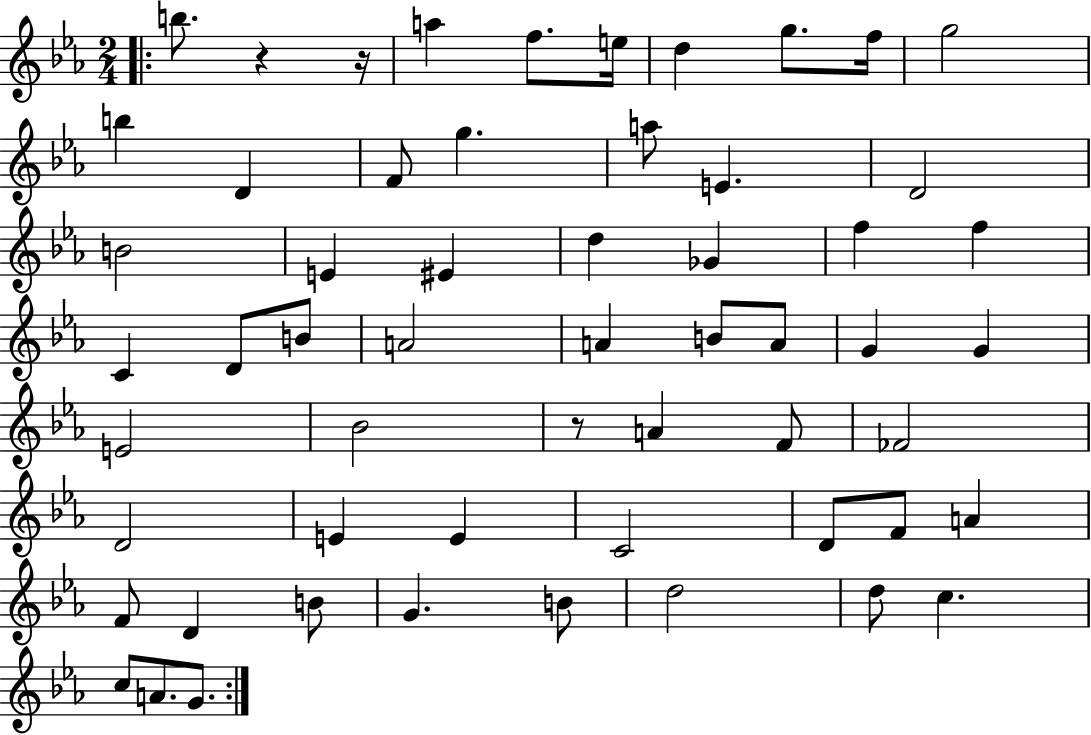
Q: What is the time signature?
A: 2/4